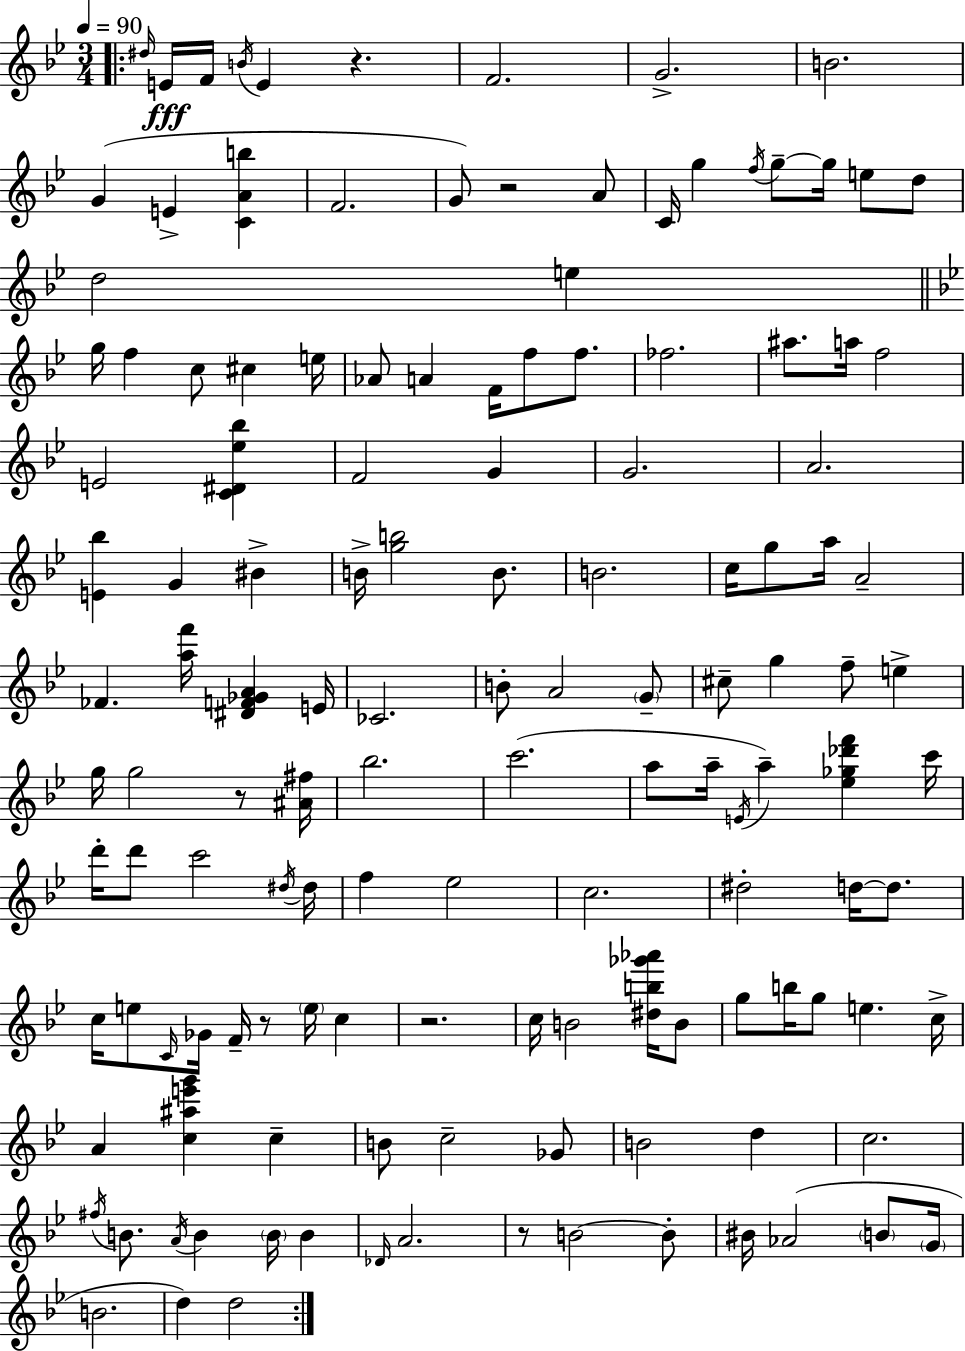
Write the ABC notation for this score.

X:1
T:
M:3/4
L:1/8
Q:1/4=90
K:Gm
|: {^d/2} !fff!=E/2 F/2 {/=B/2} =E2 z3 | F6 | !accent!G6 | =B6 |
(G2 !accent!=E2 [CA=b]2 | F6 | G) z4 A | C/2 g2 {/f/2} !tenuto!g- g/2 =e d |
d4 =e2 ||
K:Bb
g/2 f2 c ^c2 =e/2 | _A =A2 F/2 f f3/2 | _f6 | ^a3/2 =a/2 f4 |
=E4 [C^D_eb]2 | F4 G2 | G6 | A6 |
[=Eb]2 G2 !accent!^B2 | !accent!=B/2 [g=b]4 =B3/2 | =B6 | c/2 g a/2 !tenuto!A4 |
_F3 [a=f']/2 [^D=F_GA]2 =E/2 | _C6 | .=B A4 !tenuto!G | !tenuto!^c g2 !tenuto!f !accent!=e2 |
g/2 g4 z [^A^f]/2 | b6 | (c'6 | a !tenuto!a/2 {/=E/2} !tenuto!a2) [_e_g_d'f']2 c'/2 |
.d'/2 d' c'4 {/^d/2} ^d/2 | f2 e4 | c6 | .^d4 =d/2- =d3/2 |
c/2 =e {C/2} _G/2 !tenuto!F/2 z =e/2 c2 | z6 | c/2 =B4 [^d=b_g'_a']/2 =B | g =b/2 g =e3 !accent!c/2 |
A2 [c^a=e'g']2 !tenuto!c2 | =B !tenuto!c4 _G | =B4 d2 | c6 |
{/^f/2} =B3/2 {/A/2} =B2 =B/2 =B2 | {_D/2} A6 | z =B4- .=B | ^B/2 (_A4 =B G/2 |
=B6 | d2) d4 :|